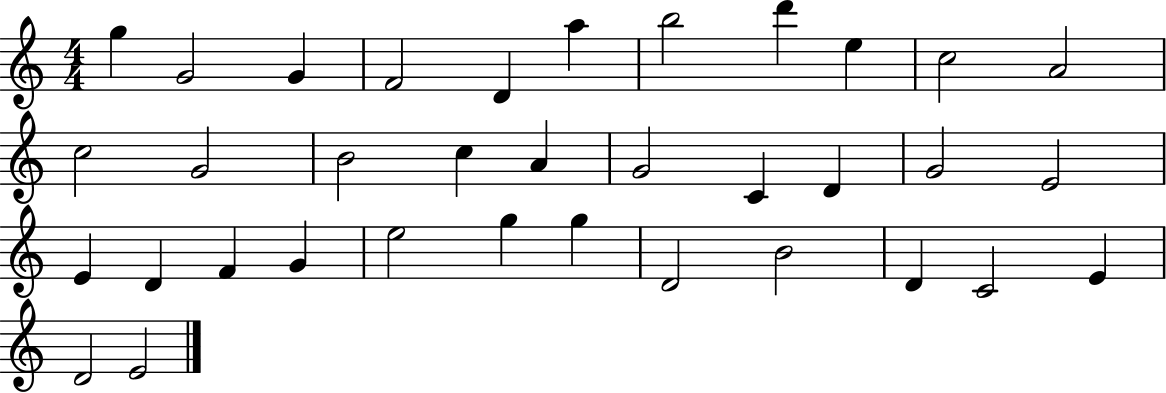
G5/q G4/h G4/q F4/h D4/q A5/q B5/h D6/q E5/q C5/h A4/h C5/h G4/h B4/h C5/q A4/q G4/h C4/q D4/q G4/h E4/h E4/q D4/q F4/q G4/q E5/h G5/q G5/q D4/h B4/h D4/q C4/h E4/q D4/h E4/h